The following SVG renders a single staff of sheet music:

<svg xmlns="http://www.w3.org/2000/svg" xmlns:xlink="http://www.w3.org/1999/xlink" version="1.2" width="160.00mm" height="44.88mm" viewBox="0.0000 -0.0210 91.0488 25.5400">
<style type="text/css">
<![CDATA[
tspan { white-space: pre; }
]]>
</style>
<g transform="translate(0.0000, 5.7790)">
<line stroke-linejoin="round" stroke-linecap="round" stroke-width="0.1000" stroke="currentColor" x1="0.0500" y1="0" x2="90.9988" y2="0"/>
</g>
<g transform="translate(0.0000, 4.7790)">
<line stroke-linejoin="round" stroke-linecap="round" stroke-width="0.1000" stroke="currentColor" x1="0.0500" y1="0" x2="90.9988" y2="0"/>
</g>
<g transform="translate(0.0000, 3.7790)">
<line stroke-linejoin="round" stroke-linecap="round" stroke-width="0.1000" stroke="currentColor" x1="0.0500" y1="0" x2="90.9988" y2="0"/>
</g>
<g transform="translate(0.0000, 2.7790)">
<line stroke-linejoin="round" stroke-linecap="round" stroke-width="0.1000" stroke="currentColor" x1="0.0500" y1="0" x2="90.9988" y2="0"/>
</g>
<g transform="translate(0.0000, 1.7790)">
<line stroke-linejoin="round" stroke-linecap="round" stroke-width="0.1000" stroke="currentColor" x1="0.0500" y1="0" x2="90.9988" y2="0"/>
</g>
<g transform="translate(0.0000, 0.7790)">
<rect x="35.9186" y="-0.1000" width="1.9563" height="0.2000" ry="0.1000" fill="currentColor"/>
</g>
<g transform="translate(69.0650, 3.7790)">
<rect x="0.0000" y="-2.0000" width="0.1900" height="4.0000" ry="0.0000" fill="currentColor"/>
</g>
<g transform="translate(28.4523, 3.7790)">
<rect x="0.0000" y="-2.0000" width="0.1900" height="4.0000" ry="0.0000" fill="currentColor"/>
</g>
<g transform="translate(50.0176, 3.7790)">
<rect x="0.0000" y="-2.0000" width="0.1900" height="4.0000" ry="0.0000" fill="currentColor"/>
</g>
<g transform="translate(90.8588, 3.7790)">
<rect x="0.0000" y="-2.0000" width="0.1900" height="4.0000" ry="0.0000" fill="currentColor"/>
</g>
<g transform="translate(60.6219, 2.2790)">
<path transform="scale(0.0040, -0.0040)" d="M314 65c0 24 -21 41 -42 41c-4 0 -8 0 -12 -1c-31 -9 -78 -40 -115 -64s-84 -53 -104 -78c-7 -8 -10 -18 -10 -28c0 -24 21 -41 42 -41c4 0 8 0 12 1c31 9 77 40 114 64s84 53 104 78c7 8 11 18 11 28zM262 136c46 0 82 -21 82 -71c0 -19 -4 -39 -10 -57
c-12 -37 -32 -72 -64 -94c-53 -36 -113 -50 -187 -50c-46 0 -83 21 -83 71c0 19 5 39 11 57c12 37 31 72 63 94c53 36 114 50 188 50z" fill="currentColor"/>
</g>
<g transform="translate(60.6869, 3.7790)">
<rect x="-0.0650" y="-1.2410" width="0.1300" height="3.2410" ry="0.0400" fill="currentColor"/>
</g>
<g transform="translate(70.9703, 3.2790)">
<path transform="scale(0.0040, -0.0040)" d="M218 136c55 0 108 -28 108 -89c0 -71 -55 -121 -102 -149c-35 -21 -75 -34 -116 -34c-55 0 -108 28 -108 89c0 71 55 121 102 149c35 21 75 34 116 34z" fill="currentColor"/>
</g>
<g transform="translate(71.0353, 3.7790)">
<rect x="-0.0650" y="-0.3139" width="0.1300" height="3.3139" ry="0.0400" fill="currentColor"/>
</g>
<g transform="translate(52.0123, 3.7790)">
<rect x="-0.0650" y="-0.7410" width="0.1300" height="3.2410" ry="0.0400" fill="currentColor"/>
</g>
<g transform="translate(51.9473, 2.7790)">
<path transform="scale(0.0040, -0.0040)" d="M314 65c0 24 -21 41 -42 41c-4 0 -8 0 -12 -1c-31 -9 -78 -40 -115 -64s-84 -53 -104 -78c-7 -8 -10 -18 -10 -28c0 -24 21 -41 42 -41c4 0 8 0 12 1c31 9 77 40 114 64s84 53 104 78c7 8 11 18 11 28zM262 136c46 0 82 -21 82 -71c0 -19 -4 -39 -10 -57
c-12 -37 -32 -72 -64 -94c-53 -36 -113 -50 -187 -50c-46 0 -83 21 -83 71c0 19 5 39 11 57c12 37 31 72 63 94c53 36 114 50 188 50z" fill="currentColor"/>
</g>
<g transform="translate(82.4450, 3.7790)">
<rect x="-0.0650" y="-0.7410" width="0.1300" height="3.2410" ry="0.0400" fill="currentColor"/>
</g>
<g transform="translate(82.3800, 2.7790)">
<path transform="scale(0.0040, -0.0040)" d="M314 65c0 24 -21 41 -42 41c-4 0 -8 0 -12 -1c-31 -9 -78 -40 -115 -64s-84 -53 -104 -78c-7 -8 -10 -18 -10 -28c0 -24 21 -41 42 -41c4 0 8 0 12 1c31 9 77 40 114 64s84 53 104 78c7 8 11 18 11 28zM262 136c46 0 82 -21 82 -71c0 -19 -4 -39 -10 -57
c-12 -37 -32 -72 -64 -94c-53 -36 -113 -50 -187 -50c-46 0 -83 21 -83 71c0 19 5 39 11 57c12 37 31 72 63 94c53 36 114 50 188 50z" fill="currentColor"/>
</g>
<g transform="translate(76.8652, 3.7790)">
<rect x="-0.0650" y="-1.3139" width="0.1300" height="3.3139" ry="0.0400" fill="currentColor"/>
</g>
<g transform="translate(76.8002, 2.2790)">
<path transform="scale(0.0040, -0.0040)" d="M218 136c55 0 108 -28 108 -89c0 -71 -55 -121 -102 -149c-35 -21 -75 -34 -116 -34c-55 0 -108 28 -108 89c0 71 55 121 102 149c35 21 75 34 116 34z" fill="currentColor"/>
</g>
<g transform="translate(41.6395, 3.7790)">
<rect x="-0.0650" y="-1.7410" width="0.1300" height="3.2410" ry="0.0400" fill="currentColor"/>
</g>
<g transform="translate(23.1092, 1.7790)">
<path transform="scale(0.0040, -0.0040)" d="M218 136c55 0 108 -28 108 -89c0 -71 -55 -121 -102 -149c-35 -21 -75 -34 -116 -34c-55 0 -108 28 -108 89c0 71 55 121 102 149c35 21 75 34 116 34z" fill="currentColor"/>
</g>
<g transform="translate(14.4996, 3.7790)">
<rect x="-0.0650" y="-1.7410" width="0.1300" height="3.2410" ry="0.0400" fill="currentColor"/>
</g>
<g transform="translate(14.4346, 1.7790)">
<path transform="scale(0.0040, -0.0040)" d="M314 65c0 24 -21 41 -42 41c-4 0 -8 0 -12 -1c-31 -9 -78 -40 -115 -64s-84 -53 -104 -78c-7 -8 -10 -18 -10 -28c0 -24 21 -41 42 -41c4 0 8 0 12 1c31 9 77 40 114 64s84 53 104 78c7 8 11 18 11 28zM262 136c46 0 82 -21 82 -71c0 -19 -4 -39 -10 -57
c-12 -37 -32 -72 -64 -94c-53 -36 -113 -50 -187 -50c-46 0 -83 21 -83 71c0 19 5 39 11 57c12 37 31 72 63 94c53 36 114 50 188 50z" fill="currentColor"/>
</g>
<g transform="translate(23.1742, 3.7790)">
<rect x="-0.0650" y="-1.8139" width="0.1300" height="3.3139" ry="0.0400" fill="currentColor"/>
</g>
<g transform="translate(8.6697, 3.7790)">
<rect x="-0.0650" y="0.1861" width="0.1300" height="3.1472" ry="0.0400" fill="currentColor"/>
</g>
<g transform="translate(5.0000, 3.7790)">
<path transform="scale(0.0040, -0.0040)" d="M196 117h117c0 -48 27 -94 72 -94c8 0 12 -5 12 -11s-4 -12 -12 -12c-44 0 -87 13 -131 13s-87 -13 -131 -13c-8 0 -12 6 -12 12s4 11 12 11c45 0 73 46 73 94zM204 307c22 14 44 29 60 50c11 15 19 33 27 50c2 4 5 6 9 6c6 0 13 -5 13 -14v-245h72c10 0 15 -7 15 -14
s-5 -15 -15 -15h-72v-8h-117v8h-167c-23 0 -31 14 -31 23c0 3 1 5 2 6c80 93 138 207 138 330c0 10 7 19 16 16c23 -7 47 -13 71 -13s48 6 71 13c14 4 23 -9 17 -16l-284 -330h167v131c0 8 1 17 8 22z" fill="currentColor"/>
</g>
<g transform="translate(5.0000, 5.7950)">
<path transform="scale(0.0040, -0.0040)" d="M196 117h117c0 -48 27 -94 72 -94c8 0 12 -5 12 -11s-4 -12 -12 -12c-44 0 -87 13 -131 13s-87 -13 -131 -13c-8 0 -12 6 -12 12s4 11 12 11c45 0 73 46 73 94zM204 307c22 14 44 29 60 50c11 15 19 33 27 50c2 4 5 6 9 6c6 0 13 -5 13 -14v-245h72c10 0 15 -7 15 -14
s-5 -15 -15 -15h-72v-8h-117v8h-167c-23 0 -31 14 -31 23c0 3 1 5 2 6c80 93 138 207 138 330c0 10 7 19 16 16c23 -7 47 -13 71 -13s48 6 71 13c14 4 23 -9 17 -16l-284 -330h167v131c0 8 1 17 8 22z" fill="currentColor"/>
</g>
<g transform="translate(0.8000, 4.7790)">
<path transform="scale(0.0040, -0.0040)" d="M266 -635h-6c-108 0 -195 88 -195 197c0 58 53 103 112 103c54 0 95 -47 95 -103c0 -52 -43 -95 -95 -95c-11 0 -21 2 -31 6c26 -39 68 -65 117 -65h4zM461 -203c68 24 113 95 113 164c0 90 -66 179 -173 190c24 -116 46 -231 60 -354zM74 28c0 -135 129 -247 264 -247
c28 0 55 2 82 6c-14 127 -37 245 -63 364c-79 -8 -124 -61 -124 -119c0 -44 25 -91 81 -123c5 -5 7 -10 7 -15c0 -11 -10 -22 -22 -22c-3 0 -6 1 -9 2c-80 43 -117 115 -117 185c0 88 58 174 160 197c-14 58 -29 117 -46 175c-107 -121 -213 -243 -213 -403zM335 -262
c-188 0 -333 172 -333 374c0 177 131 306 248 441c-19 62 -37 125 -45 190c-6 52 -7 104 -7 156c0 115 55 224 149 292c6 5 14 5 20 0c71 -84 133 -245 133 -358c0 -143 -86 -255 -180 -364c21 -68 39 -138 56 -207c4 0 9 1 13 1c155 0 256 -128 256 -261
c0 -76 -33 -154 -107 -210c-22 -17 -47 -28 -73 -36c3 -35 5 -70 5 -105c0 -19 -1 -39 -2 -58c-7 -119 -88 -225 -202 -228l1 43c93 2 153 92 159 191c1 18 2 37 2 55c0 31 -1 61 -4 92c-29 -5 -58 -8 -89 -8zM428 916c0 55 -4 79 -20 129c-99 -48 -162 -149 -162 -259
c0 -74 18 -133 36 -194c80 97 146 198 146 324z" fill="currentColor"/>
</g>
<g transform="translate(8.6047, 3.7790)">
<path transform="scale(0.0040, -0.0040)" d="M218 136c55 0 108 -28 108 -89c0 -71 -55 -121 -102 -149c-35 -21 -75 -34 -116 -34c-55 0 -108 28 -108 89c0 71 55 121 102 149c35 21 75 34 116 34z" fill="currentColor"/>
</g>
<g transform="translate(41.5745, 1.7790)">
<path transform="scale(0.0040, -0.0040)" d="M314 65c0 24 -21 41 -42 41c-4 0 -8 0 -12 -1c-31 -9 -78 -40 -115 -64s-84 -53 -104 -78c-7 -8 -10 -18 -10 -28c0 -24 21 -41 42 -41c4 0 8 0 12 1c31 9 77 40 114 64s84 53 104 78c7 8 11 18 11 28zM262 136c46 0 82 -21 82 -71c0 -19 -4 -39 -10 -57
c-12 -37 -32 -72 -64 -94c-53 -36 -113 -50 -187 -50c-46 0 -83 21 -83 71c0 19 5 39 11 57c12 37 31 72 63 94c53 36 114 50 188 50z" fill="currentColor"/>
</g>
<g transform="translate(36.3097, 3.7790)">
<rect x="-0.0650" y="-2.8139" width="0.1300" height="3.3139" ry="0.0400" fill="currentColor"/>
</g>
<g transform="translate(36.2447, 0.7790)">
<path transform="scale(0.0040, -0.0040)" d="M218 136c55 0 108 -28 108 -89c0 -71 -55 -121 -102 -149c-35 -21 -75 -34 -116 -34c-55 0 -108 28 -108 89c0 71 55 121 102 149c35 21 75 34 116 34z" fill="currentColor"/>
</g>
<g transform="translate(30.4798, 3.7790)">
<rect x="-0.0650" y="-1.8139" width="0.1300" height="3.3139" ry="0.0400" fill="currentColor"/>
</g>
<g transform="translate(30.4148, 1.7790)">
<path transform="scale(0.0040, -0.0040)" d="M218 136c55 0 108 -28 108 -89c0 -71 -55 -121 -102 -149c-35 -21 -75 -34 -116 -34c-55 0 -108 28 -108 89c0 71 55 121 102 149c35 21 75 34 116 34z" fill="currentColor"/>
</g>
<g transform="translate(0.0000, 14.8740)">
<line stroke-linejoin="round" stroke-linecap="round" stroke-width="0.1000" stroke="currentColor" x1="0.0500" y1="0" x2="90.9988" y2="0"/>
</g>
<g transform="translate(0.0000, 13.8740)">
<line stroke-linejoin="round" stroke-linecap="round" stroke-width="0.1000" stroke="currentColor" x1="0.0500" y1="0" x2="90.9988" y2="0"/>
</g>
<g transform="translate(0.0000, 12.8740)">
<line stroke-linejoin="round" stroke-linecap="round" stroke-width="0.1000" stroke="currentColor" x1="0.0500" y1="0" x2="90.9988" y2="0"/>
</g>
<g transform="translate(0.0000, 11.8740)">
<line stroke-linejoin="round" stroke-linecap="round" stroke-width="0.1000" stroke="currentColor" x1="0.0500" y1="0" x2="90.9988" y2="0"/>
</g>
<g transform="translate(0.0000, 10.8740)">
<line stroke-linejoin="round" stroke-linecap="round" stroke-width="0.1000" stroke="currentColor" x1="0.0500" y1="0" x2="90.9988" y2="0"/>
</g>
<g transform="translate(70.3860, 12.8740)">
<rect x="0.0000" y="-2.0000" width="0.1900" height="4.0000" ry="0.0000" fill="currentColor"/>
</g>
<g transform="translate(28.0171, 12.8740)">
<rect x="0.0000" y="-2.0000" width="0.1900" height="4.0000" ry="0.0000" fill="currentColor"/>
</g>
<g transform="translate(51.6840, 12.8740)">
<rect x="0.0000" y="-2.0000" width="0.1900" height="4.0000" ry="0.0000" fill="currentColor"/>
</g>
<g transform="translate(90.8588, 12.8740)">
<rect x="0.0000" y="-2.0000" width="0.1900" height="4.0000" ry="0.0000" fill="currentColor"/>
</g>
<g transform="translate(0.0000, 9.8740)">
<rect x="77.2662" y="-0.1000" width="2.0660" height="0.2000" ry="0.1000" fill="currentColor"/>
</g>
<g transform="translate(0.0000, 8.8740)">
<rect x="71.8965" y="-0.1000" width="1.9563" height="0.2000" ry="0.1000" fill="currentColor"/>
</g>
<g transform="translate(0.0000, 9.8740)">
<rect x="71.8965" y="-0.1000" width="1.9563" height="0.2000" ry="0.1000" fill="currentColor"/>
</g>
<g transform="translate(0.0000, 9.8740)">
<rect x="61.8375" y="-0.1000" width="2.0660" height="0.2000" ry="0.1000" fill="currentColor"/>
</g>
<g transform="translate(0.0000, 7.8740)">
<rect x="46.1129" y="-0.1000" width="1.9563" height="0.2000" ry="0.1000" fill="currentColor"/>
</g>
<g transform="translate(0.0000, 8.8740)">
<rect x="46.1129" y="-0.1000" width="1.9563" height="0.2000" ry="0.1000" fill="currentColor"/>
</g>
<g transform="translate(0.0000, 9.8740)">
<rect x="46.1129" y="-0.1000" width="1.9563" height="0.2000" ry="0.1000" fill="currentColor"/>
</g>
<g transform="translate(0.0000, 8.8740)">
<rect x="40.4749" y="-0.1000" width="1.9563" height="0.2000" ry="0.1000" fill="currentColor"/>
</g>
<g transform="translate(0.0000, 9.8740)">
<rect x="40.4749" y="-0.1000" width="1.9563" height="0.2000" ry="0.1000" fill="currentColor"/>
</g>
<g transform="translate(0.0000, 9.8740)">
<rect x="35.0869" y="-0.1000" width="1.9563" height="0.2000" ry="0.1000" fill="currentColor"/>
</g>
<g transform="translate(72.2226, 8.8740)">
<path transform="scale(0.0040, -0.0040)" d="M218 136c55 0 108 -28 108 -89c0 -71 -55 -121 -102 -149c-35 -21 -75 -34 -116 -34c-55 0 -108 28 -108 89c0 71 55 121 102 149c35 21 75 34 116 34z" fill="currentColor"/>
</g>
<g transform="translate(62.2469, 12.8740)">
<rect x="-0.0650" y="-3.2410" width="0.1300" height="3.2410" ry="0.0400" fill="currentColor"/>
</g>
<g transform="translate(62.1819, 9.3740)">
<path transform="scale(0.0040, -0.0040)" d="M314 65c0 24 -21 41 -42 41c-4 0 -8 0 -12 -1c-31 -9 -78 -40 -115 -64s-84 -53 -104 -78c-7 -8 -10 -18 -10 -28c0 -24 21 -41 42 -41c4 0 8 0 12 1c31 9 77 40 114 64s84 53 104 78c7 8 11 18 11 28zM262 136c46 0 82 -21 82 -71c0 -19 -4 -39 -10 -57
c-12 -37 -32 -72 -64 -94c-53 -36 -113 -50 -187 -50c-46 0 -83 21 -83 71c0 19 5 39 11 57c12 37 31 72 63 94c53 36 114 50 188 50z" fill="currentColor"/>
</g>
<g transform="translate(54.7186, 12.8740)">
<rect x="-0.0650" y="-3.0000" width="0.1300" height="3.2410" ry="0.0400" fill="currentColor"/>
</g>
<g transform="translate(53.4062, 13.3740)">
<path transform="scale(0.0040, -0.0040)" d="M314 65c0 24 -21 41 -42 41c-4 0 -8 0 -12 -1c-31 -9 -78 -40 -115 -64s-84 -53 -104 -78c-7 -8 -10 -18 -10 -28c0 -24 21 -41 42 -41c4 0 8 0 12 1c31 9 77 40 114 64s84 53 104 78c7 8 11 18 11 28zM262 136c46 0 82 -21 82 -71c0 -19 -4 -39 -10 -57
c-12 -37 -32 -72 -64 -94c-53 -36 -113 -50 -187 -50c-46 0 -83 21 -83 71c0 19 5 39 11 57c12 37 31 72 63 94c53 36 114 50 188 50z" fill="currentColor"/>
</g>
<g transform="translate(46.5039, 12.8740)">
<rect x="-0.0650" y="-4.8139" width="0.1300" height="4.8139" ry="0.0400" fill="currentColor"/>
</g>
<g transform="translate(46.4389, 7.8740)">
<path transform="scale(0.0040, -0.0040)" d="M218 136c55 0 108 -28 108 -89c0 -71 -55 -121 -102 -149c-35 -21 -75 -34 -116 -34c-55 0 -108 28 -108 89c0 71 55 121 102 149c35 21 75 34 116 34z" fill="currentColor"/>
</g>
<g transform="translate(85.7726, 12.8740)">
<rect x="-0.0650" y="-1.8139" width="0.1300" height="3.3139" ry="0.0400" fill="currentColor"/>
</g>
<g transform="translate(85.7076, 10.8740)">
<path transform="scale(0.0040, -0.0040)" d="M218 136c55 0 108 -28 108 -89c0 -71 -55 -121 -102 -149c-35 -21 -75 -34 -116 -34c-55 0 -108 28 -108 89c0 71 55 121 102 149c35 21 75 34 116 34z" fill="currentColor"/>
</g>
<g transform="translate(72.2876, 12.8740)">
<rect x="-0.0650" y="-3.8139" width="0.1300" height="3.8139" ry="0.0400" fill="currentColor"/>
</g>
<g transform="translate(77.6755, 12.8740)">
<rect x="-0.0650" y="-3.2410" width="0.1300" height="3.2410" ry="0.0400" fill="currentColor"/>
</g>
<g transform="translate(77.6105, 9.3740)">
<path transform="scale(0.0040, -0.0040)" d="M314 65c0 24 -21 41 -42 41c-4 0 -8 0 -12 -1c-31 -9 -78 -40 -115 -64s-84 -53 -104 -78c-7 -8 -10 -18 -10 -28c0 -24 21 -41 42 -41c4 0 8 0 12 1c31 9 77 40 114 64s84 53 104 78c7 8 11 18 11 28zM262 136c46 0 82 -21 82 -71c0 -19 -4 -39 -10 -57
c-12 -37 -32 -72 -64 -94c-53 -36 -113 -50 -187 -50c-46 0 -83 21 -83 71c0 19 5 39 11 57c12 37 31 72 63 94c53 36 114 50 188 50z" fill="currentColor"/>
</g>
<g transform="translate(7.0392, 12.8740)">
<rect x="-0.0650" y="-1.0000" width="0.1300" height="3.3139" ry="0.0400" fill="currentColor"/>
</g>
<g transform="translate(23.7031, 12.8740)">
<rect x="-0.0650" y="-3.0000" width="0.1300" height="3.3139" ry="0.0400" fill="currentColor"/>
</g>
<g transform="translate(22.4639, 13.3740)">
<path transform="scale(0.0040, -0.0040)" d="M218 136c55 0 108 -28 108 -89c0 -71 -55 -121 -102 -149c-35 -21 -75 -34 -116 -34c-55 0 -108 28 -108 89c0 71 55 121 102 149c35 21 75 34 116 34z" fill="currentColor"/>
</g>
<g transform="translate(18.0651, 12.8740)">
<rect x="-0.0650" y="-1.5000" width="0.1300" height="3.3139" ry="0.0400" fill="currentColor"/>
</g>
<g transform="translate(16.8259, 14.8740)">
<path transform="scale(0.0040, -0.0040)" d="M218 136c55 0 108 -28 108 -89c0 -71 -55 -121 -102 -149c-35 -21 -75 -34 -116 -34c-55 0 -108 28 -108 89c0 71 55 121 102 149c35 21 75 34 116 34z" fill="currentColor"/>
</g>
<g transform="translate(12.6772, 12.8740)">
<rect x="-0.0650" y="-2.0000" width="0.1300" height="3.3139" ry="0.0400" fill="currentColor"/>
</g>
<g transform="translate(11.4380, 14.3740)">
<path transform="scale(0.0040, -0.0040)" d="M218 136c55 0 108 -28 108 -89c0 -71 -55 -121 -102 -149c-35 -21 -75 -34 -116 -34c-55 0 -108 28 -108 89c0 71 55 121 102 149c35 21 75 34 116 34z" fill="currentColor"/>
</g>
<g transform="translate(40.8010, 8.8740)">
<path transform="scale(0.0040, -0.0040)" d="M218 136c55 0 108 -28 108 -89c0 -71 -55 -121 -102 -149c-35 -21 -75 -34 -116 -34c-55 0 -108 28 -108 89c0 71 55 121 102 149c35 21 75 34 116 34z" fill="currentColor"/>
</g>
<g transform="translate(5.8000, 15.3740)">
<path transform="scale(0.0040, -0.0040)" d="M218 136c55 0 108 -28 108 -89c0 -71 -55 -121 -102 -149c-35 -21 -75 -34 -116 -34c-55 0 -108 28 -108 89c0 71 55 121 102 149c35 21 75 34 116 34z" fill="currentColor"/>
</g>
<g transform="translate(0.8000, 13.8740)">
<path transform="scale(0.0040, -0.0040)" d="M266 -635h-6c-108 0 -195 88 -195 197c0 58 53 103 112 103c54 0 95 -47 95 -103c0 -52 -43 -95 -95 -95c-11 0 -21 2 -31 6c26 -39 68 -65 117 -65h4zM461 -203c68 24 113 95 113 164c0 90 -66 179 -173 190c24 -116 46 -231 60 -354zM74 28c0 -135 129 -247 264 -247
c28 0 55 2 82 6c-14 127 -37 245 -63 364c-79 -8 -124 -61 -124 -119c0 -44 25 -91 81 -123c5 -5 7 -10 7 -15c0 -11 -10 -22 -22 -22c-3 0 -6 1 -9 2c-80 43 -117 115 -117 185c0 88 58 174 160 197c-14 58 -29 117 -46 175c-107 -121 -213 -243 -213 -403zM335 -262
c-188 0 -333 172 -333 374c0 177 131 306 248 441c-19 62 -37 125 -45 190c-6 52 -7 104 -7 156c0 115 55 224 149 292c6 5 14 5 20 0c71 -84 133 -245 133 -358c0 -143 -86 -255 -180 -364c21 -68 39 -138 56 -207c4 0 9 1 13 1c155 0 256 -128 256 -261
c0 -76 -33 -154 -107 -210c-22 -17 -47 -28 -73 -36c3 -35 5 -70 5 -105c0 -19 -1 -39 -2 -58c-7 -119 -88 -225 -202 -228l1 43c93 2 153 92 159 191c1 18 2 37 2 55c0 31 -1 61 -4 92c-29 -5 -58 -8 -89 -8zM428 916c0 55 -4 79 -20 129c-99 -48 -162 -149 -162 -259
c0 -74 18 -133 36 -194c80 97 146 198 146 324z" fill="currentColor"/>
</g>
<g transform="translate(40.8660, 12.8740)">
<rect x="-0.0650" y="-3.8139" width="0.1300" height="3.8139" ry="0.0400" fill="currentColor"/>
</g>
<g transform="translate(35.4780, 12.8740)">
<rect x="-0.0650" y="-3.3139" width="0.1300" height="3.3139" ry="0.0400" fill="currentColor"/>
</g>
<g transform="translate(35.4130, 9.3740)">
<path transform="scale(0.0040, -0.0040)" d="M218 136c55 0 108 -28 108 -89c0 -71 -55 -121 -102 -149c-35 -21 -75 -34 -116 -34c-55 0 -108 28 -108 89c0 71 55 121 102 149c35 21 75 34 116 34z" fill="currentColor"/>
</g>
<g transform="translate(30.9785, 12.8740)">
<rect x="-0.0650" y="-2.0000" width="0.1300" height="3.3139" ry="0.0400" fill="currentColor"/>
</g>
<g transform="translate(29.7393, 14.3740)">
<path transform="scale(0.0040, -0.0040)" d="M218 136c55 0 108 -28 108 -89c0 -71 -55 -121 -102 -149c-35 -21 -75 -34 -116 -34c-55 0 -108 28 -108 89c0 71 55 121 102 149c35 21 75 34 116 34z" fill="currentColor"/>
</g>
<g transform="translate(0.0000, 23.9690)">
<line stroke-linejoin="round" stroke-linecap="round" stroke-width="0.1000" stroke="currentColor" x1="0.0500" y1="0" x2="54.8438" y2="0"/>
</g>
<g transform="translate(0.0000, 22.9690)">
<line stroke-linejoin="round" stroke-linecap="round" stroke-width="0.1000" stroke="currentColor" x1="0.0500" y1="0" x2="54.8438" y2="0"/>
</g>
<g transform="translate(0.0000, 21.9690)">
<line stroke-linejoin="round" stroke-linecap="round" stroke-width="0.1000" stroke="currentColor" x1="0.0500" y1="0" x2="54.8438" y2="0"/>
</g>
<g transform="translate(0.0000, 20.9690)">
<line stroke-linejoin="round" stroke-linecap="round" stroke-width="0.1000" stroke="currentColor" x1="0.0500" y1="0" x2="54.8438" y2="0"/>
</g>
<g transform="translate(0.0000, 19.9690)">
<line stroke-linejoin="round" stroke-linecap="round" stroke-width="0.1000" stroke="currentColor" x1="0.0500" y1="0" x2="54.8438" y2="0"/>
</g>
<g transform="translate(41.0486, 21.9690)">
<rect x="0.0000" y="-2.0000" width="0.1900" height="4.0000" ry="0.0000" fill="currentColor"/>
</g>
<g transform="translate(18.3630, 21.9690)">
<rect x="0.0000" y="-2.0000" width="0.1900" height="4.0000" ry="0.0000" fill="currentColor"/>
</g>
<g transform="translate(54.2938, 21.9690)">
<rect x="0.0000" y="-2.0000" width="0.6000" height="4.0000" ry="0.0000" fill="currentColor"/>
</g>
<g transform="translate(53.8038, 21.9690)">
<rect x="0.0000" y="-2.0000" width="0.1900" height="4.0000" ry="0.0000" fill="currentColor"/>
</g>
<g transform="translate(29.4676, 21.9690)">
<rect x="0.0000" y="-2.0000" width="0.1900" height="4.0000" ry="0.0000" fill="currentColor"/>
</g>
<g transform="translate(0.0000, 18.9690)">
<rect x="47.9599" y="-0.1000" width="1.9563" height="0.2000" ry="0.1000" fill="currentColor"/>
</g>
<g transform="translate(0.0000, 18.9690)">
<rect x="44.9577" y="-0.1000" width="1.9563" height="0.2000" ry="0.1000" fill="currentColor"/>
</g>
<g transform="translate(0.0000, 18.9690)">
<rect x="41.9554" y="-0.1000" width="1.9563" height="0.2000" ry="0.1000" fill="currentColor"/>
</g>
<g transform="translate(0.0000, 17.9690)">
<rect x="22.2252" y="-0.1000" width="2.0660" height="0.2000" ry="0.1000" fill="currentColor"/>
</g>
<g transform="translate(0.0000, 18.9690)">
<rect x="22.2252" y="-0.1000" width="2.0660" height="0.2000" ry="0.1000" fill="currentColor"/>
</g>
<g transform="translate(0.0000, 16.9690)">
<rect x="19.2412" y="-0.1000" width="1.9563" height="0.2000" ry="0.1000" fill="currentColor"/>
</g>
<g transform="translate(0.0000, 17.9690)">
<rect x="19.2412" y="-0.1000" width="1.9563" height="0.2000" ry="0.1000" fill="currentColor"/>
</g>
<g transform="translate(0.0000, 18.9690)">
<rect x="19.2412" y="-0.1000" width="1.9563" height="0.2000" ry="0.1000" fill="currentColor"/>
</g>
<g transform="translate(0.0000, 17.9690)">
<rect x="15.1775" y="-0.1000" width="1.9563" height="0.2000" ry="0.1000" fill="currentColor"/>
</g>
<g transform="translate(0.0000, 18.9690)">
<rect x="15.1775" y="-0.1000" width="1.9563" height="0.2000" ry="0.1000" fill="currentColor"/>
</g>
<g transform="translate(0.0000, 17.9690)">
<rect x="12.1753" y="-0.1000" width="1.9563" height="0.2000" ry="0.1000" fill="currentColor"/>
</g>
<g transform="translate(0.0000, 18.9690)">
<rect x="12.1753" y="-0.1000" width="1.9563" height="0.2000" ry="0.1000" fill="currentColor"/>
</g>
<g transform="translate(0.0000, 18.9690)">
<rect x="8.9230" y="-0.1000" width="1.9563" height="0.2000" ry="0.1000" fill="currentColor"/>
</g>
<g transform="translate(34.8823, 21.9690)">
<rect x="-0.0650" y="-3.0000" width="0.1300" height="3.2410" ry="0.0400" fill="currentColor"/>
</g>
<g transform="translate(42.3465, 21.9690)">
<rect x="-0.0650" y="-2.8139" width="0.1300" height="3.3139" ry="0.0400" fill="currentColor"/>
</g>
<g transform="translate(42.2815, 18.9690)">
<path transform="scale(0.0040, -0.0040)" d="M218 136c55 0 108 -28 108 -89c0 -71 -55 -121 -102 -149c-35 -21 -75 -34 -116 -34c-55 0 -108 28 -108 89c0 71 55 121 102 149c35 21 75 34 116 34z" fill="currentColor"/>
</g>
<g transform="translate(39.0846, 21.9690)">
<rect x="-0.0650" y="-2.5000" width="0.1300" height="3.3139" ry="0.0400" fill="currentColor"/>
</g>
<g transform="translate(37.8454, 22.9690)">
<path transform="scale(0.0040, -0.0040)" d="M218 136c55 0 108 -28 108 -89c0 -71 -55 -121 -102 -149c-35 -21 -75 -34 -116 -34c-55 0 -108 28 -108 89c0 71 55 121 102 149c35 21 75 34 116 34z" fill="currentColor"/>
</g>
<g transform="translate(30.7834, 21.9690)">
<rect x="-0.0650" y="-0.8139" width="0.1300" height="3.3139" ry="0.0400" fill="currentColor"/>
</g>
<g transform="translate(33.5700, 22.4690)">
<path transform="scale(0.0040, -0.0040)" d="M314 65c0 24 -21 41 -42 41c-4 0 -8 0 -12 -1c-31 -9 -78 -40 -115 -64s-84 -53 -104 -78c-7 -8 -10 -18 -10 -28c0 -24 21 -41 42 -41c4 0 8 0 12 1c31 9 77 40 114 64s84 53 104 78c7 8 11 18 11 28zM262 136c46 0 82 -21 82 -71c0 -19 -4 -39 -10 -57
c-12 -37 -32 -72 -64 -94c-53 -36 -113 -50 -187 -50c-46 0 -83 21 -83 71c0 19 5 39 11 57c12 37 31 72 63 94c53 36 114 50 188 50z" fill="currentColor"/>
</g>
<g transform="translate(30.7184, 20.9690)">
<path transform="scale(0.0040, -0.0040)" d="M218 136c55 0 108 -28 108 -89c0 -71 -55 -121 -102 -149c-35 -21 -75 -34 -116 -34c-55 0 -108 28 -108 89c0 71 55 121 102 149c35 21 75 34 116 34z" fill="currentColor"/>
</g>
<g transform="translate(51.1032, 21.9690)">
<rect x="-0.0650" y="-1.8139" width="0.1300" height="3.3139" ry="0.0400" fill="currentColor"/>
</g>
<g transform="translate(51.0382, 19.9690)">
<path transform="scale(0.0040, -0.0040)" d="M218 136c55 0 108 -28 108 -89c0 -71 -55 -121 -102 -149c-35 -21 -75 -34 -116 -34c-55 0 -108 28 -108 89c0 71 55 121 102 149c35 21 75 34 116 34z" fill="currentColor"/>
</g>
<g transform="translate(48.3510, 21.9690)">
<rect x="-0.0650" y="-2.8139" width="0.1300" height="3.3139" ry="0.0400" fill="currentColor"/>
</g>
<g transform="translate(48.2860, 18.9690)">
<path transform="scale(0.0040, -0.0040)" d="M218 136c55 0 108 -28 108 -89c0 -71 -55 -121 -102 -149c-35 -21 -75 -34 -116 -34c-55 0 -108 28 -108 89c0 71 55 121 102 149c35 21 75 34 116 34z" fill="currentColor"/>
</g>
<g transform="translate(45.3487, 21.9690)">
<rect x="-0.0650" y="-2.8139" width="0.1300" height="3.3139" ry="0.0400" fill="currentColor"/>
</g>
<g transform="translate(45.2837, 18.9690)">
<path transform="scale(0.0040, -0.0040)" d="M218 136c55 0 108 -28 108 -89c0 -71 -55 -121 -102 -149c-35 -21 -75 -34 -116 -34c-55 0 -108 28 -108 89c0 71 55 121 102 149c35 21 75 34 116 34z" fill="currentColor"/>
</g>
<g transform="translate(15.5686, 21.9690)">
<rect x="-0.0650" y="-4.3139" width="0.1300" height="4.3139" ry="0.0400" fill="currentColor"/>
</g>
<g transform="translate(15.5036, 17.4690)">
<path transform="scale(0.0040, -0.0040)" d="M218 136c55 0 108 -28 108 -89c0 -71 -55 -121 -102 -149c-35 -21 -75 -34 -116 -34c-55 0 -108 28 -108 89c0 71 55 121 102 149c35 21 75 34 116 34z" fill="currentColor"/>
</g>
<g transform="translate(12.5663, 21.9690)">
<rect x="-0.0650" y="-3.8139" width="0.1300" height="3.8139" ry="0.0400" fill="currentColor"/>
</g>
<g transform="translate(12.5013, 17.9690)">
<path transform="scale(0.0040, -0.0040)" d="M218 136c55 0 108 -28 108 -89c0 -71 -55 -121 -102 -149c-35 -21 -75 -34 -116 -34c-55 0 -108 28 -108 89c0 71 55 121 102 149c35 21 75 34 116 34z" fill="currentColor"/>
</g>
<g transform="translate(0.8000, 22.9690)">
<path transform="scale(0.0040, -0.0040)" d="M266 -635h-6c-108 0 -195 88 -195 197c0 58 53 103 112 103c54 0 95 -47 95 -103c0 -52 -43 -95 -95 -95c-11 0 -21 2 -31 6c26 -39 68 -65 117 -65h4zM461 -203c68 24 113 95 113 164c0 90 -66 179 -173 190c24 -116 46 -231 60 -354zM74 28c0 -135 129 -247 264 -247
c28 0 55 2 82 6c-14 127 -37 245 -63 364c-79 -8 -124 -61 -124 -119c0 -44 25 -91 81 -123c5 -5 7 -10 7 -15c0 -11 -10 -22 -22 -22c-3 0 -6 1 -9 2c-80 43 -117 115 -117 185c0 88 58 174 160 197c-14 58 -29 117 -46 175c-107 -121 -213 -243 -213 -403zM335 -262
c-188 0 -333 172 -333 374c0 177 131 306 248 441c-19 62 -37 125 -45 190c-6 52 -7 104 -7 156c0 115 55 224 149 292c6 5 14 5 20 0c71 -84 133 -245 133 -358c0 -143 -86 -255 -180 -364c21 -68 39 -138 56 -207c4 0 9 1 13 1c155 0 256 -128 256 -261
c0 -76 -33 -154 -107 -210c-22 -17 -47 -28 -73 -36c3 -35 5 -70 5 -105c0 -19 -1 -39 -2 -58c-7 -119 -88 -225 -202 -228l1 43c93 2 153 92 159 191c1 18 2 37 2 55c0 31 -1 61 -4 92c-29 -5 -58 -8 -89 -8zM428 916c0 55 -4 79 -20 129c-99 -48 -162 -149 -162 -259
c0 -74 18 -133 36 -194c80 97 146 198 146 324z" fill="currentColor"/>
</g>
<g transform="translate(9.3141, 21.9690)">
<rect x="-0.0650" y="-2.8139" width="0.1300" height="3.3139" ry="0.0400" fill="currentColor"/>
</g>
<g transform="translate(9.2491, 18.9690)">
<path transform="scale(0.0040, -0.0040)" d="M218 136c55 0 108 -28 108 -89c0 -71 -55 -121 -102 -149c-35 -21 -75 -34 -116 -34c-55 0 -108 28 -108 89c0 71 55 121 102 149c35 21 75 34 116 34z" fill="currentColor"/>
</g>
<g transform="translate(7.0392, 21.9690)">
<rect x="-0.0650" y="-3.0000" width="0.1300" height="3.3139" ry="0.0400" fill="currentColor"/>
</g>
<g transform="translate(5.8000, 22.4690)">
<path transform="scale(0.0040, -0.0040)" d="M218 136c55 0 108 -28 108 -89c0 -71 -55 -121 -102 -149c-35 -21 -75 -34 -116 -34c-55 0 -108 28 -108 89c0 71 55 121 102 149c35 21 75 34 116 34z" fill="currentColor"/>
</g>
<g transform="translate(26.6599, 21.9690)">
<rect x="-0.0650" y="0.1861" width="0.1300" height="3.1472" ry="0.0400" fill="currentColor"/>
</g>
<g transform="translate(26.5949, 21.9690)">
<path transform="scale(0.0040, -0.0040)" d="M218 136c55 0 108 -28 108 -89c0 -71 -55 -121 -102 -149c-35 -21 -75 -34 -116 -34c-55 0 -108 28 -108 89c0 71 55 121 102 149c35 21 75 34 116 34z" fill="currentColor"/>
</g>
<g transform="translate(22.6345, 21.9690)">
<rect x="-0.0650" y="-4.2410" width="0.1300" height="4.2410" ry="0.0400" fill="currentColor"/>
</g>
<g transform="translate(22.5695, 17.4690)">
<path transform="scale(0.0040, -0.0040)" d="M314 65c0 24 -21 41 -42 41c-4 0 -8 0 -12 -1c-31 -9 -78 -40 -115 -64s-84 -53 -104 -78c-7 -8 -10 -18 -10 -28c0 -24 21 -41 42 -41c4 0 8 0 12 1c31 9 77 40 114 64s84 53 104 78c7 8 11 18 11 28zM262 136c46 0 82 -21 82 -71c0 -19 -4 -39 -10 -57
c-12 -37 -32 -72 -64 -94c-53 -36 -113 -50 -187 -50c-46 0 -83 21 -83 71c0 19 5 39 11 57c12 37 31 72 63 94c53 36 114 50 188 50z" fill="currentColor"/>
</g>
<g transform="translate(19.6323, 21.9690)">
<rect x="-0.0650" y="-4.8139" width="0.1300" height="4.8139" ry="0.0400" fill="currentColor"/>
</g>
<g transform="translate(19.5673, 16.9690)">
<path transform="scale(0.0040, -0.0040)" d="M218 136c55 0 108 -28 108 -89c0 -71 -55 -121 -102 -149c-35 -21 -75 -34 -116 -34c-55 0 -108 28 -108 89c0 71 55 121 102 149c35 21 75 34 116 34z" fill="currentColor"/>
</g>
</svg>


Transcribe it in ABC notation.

X:1
T:
M:4/4
L:1/8
K:C
B2 f4 f2 | f2 a2 f4 | d4 e4 | c2 e2 d4 |
D2 F2 E2 A2 | F2 b2 c'2 e'2 | A4 b4 | c'2 b4 f2 |
A2 a2 c'2 d'2 | e'2 d'4 B2 | d2 A4 G2 | a2 a2 a2 f2 |]